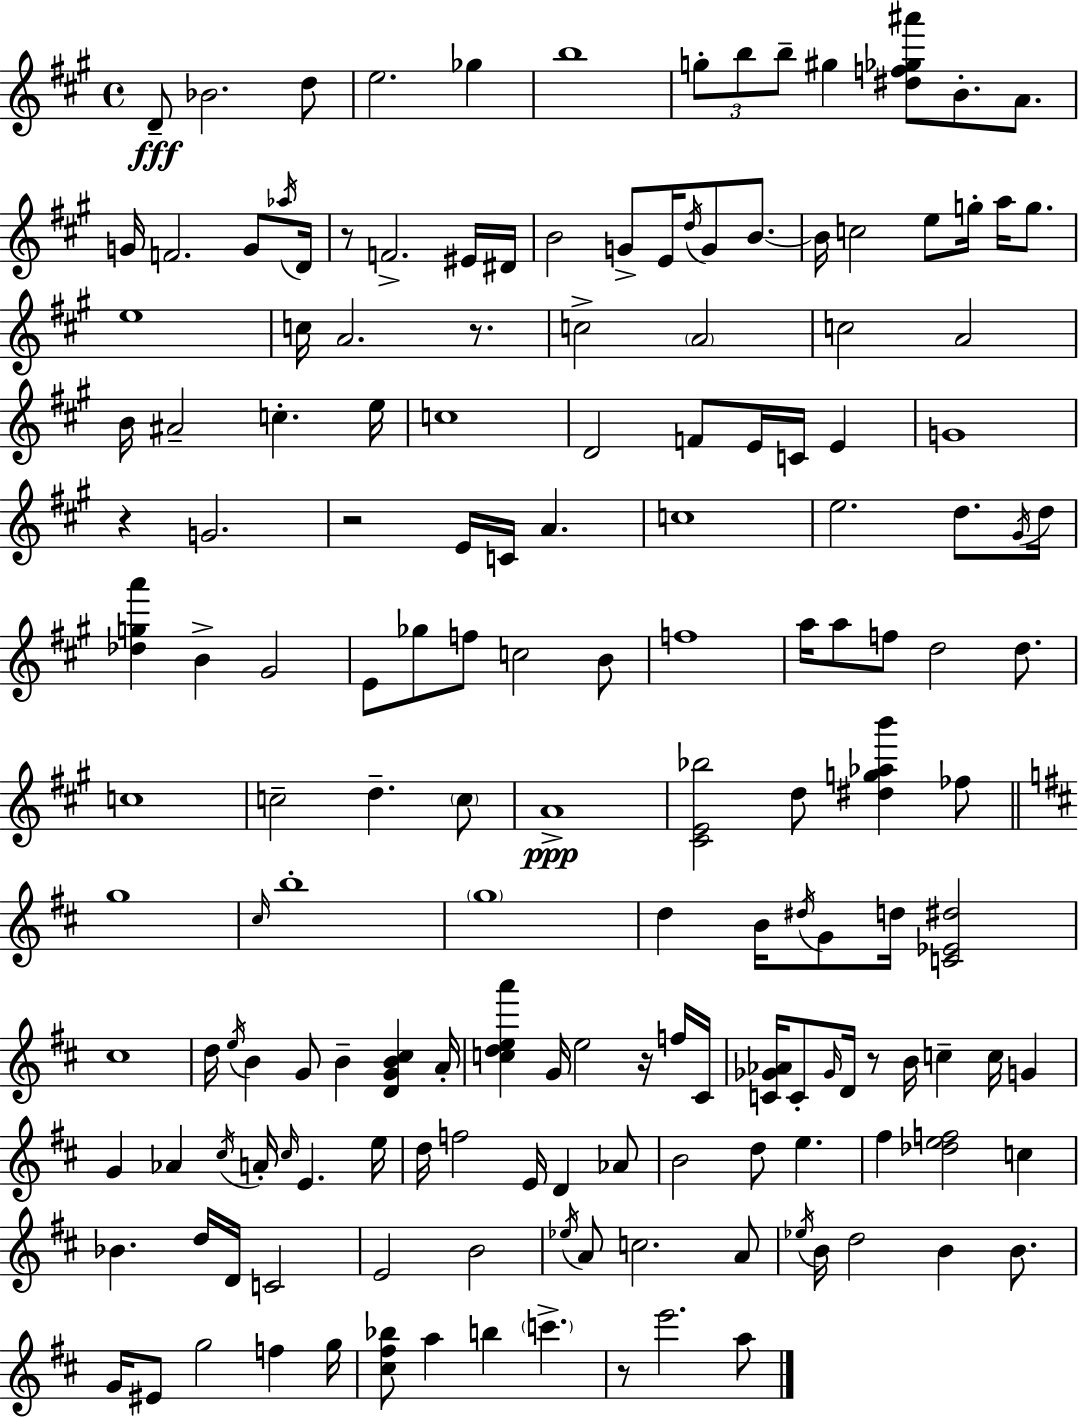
D4/e Bb4/h. D5/e E5/h. Gb5/q B5/w 3(G5/e B5/e B5/e) G#5/q [D#5,F5,Gb5,A#6]/e B4/e. A4/e. G4/s F4/h. G4/e {Ab5/s} D4/s R/e F4/h. E#4/s D#4/s B4/h G4/e E4/s {D5/s} G4/e B4/e. B4/s C5/h E5/e G5/s A5/s G5/e. E5/w C5/s A4/h. R/e. C5/h A4/h C5/h A4/h B4/s A#4/h C5/q. E5/s C5/w D4/h F4/e E4/s C4/s E4/q G4/w R/q G4/h. R/h E4/s C4/s A4/q. C5/w E5/h. D5/e. {G#4/s} D5/s [Db5,G5,A6]/q B4/q G#4/h E4/e Gb5/e F5/e C5/h B4/e F5/w A5/s A5/e F5/e D5/h D5/e. C5/w C5/h D5/q. C5/e A4/w [C#4,E4,Bb5]/h D5/e [D#5,G5,Ab5,B6]/q Fb5/e G5/w {C#5/s} B5/w G5/w D5/q B4/s {D#5/s} G4/e D5/s [C4,Eb4,D#5]/h C#5/w D5/s {E5/s} B4/q G4/e B4/q [D4,G4,B4,C#5]/q A4/s [C5,D5,E5,A6]/q G4/s E5/h R/s F5/s C#4/s [C4,Gb4,Ab4]/s C4/e {Gb4/s} D4/s R/e B4/s C5/q C5/s G4/q G4/q Ab4/q {C#5/s} A4/s {C#5/s} E4/q. E5/s D5/s F5/h E4/s D4/q Ab4/e B4/h D5/e E5/q. F#5/q [Db5,E5,F5]/h C5/q Bb4/q. D5/s D4/s C4/h E4/h B4/h {Eb5/s} A4/e C5/h. A4/e {Eb5/s} B4/s D5/h B4/q B4/e. G4/s E#4/e G5/h F5/q G5/s [C#5,F#5,Bb5]/e A5/q B5/q C6/q. R/e E6/h. A5/e